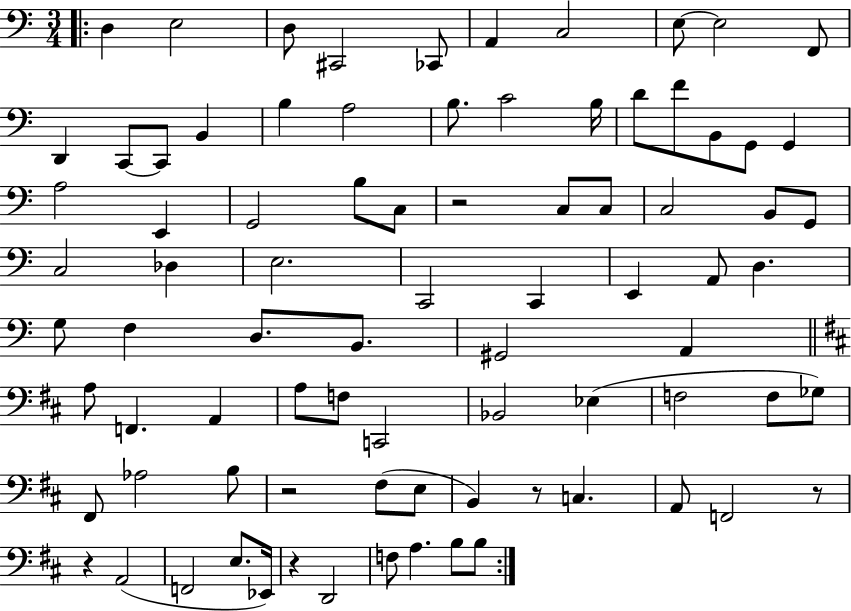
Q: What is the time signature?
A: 3/4